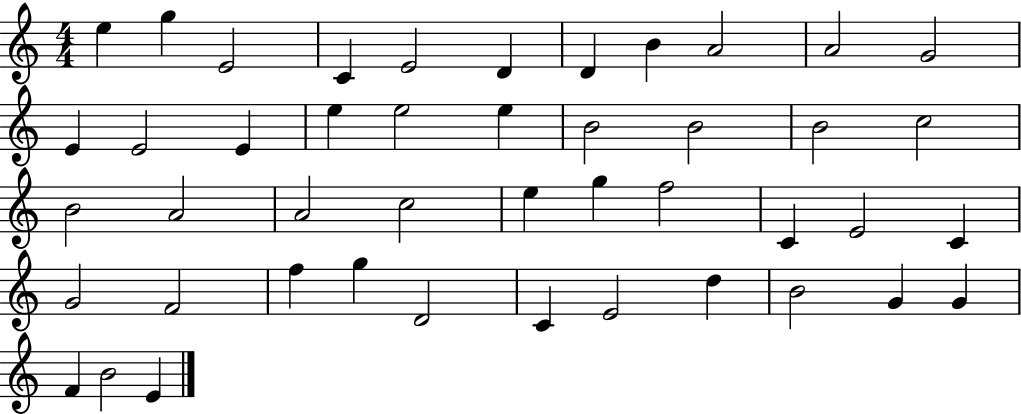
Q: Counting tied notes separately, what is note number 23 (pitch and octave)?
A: A4